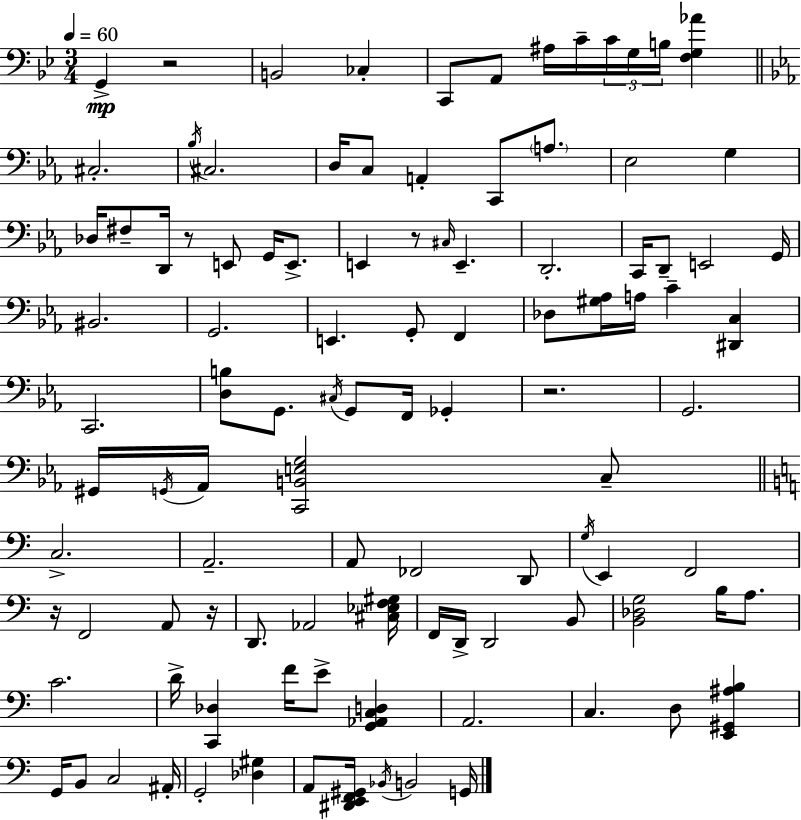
G2/q R/h B2/h Cb3/q C2/e A2/e A#3/s C4/s 3(C4/s G3/s B3/s) [F3,G3,Ab4]/q C#3/h. {Bb3/s} C#3/h. D3/s C3/e A2/q C2/e A3/e. Eb3/h G3/q Db3/s F#3/e D2/s R/e E2/e G2/s E2/e. E2/q R/e {C#3/s} E2/q. D2/h. C2/s D2/e E2/h G2/s B#2/h. G2/h. E2/q. G2/e F2/q Db3/e [G#3,Ab3]/s A3/s C4/q [D#2,C3]/q C2/h. [D3,B3]/e G2/e. {C#3/s} G2/e F2/s Gb2/q R/h. G2/h. G#2/s {G2/s} Ab2/s [C2,B2,E3,G3]/h C3/e C3/h. A2/h. A2/e Fb2/h D2/e {G3/s} E2/q F2/h R/s F2/h A2/e R/s D2/e. Ab2/h [C#3,Eb3,F3,G#3]/s F2/s D2/s D2/h B2/e [B2,Db3,G3]/h B3/s A3/e. C4/h. D4/s [C2,Db3]/q F4/s E4/e [G2,Ab2,C3,D3]/q A2/h. C3/q. D3/e [E2,G#2,A#3,B3]/q G2/s B2/e C3/h A#2/s G2/h [Db3,G#3]/q A2/e [D#2,E2,F2,G#2]/s {Bb2/s} B2/h G2/s